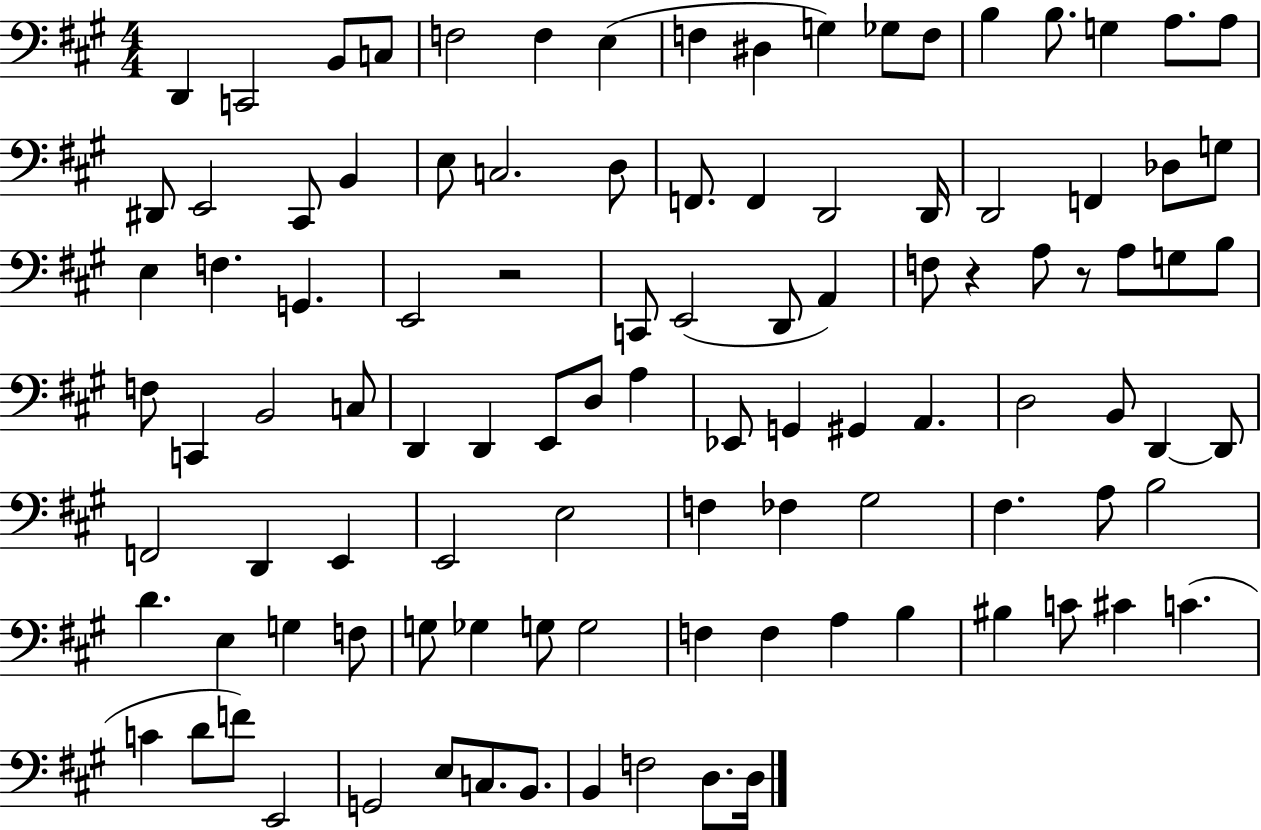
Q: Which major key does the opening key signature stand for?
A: A major